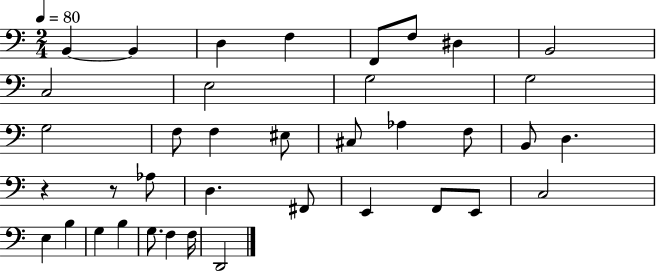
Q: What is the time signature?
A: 2/4